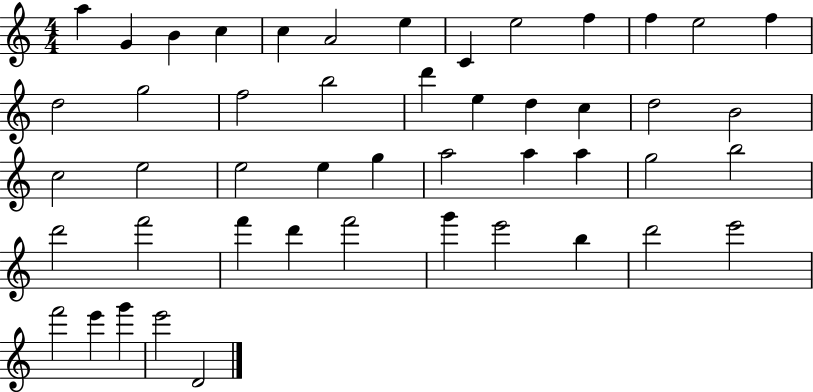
{
  \clef treble
  \numericTimeSignature
  \time 4/4
  \key c \major
  a''4 g'4 b'4 c''4 | c''4 a'2 e''4 | c'4 e''2 f''4 | f''4 e''2 f''4 | \break d''2 g''2 | f''2 b''2 | d'''4 e''4 d''4 c''4 | d''2 b'2 | \break c''2 e''2 | e''2 e''4 g''4 | a''2 a''4 a''4 | g''2 b''2 | \break d'''2 f'''2 | f'''4 d'''4 f'''2 | g'''4 e'''2 b''4 | d'''2 e'''2 | \break f'''2 e'''4 g'''4 | e'''2 d'2 | \bar "|."
}